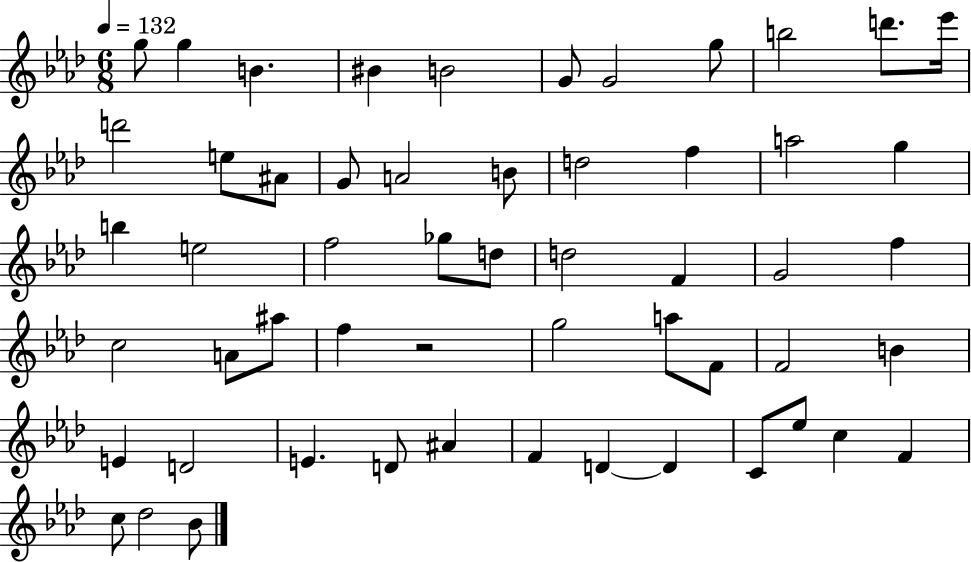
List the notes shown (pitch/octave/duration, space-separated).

G5/e G5/q B4/q. B#4/q B4/h G4/e G4/h G5/e B5/h D6/e. Eb6/s D6/h E5/e A#4/e G4/e A4/h B4/e D5/h F5/q A5/h G5/q B5/q E5/h F5/h Gb5/e D5/e D5/h F4/q G4/h F5/q C5/h A4/e A#5/e F5/q R/h G5/h A5/e F4/e F4/h B4/q E4/q D4/h E4/q. D4/e A#4/q F4/q D4/q D4/q C4/e Eb5/e C5/q F4/q C5/e Db5/h Bb4/e